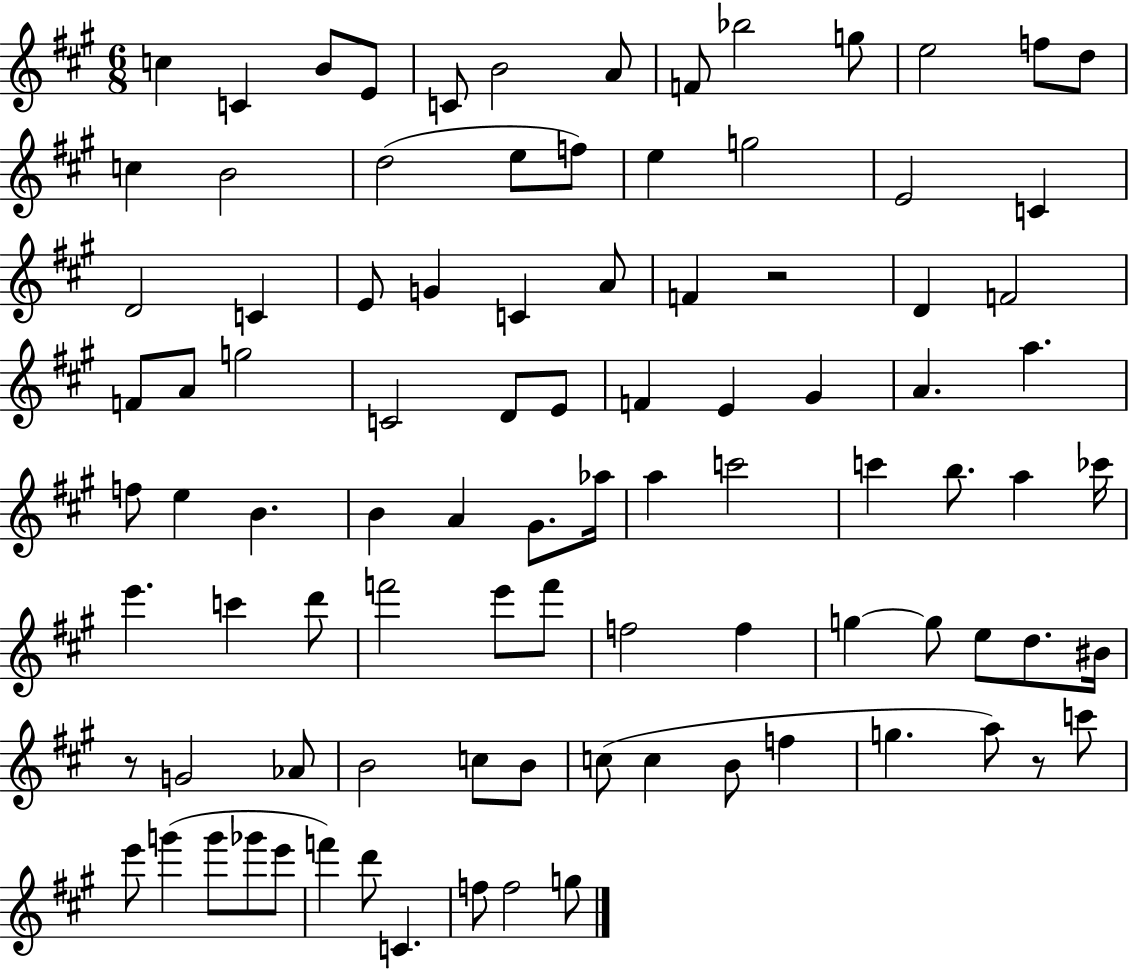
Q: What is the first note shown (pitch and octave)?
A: C5